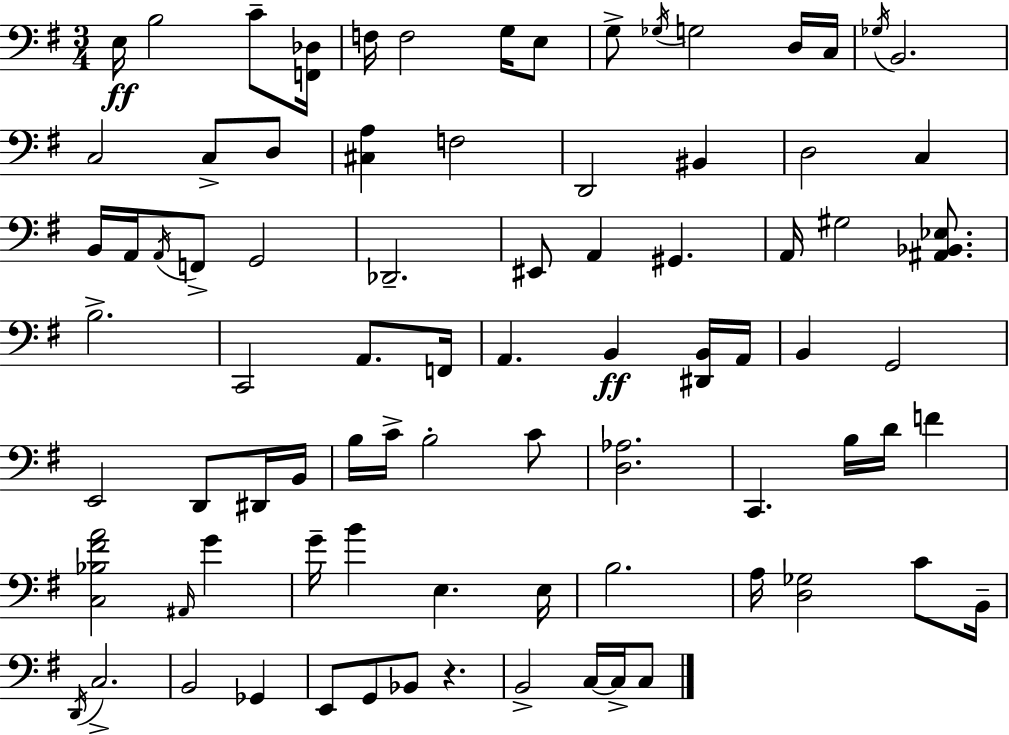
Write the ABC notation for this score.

X:1
T:
M:3/4
L:1/8
K:Em clef=bass
!ff!E,/2 B,4 !tenuto!C [=F,,_D,]/2 | =F,/2 =F,4 G,/2 E, | !accent!G, {/_G,/2} =G,4 D,/2 C,/2 | {/_G,/2} B,,6 |
C,4 !accent!C, D, | [^C,A,]2 =F,4 | D,,4 ^B,,2 | D,4 C,2 |
B,,/2 A,,/2 {/A,,/2} !accent!=F,, G,,4 | !tenuto!_D,,6 | ^E,, A,,2 ^G,,3 | A,,/2 ^G,4 [^A,,_B,,_E,]3/2 |
!accent!B,6 | C,,4 A,,3/2 =F,,/2 | A,,3 !ff!B,,2 [^D,,B,,]/2 A,,/2 | B,,2 G,,4 |
E,,4 D,, ^D,,/2 B,,/2 | B,/2 !accent!C/2 .B,4 C | [D,_A,]6 | C,,3 B,/2 D/2 =F2 |
[C,_B,FA]4 {^A,,/2} G2 | !tenuto!G/2 B2 E,3 E,/2 | B,6 | A,/2 [D,_G,]4 C !tenuto!B,,/2 |
{/D,,/2} !accent!C,6 | B,,4 _G,,2 | E,, G,, _B,, z3 | !accent!B,,4 C,/2- !accent!C,/2 C, |]